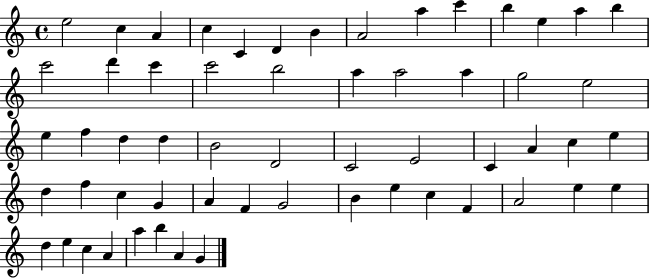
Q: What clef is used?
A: treble